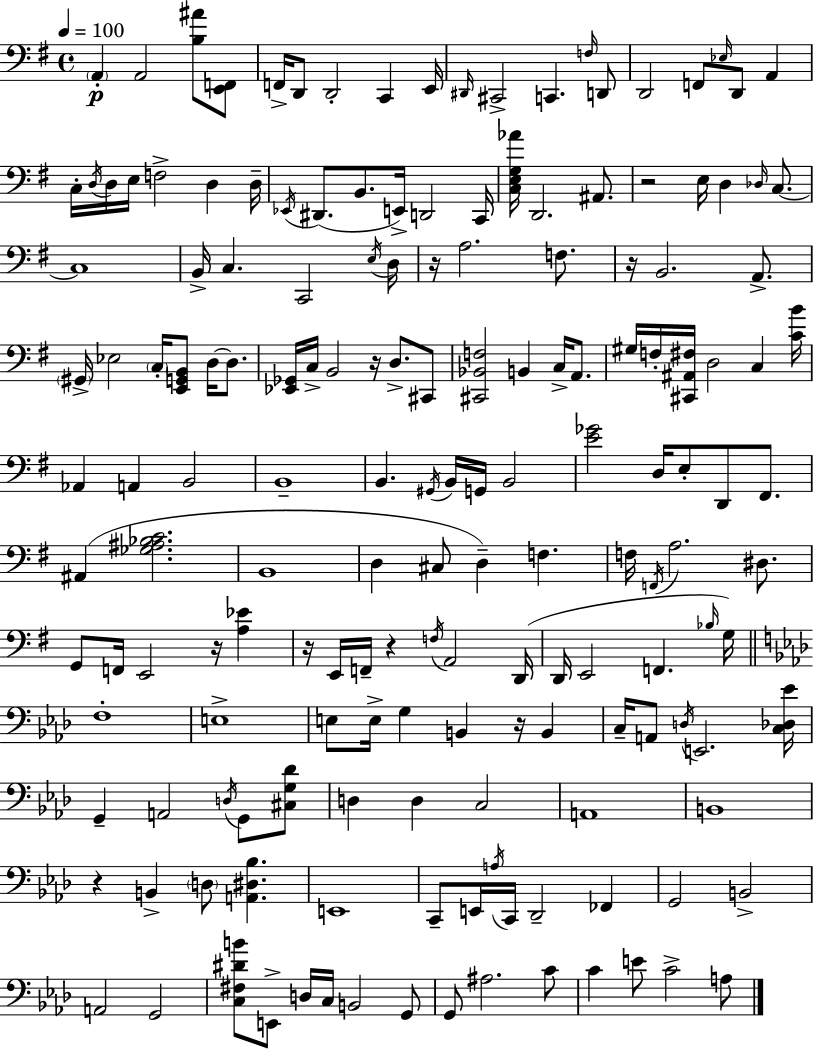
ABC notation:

X:1
T:
M:C
L:1/8
Q:1/4=100
K:G clef=bass
!p!.A,,2 A,,4 [B,^A] [E,,=F,,] | !accent!=F,,/2 D,, .D,,4 C,,2 E,,/2 | {^D,,/2} !accent!^C,,4 =C,,3 {=F,/2} =D,, | D,,4 =F,, {_E,/2} D,, A,,2 |
.C,/2 {/D,/2} D,/2 E,/2 !accent!=F,4 D,2 !tenuto!D,/2 | {/_E,,/2} (^D,,3/2 B,,3/2 !accent!=E,,/2) =D,,4 C,,/2 | [C,E,G,_A]/2 D,,6 ^A,,3/2 | z4 E,/2 D,2 {_D,/2} C,3/2- |
C,8 | !accent!B,,/2 C,3 C,,4 {/E,/2} D,/2 | z/2 A,6 =F,3/2 | z/2 B,,6 !accent!A,,3/2 |
!accent!^G,,/2 _E,4 .C,/2 [=E,,=G,,B,,] D,/2- D,3/2 | [_E,,_G,,]/2 !accent!C,/2 B,,4 z/2 !accent!D,3/2 ^C,, | [^C,,_B,,=F,]4 =B,,2 !accent!=C,/2 A,,3/2 | ^G,/2 .=F,/2 [^C,,^A,,^F,]/2 D,4 =C,2 [=CB]/2 |
_A,,2 =A,,2 B,,4 | !tenuto!B,,8 | B,,3 {/^G,,/2} B,,/2 =G,,/2 B,,4 | [E_G]4 D,/2 .E, D,, F,,3/2 |
(^A,,2 [_G,^A,_B,C]6 | B,,8 | D,2 ^C, !tenuto!D,2) =F,3 | =F,/2 {/=F,,/2} A,6 ^D,3/2 |
G,, =F,,/2 E,,4 z/2 [A,_E]2 | z/2 E,,/2 !tenuto!=F,,/2 z2 {/=F,/2} A,,4 (D,,/2 | D,,/2 E,,4 =F,,3 {_B,/2} G,/2) ||
K:Ab clef=bass
.F,8 | !accent!=E,8 | =E, !accent!=E,/2 G,2 =B,,2 z/2 =B,,2 | !tenuto!C,/2 =A,, {/=D,/2} =E,,6 [C,_D,_E]/2 |
!tenuto!G,,2 =A,,4 {/=D,/2} G,, [^C,G,_D] | =D,2 =D,2 C,4 | =A,,8 | =B,,8 |
z2 !accent!=B,,2 =D, [=A,,^D,_B,]3 | =E,,8 | !tenuto!C,, =E,,/2 {/=A,/2} C,,/2 !tenuto!D,,4 _F,,2 | G,,4 !accent!=B,,4 |
=A,,4 G,,4 | [C,^F,^D=B] !accent!=E,, =D,/2 C,/2 =B,,4 G,, | G,, ^A,6 C | C2 =E !accent!C4 =A, |]